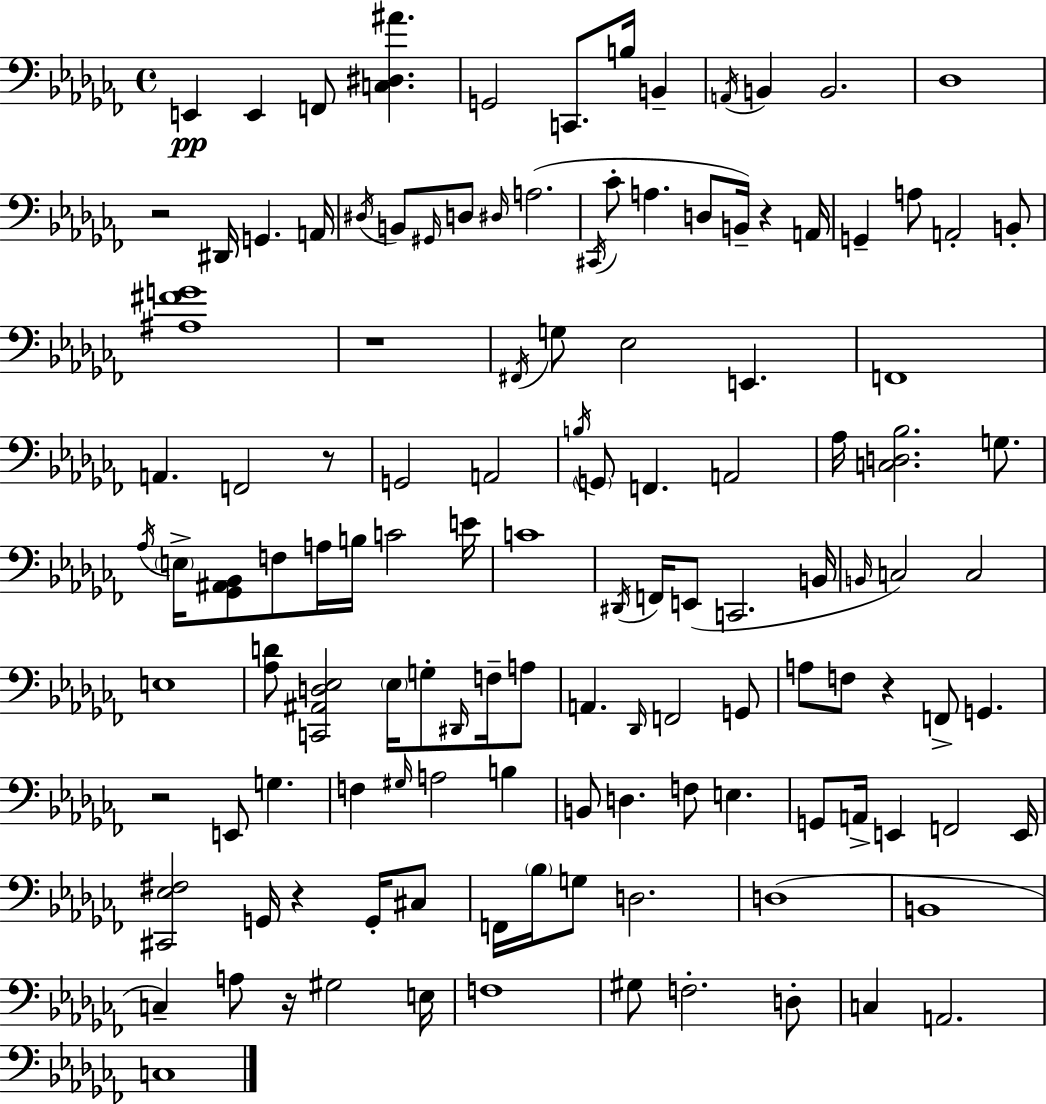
E2/q E2/q F2/e [C3,D#3,A#4]/q. G2/h C2/e. B3/s B2/q {A2/s} B2/q B2/h. Db3/w R/h D#2/s G2/q. A2/s {D#3/s} B2/e {G#2/s} D3/e {D#3/s} A3/h. {C#2/s} Cb4/e A3/q. D3/e B2/s R/q A2/s G2/q A3/e A2/h B2/e [A#3,F#4,G4]/w R/w {F#2/s} G3/e Eb3/h E2/q. F2/w A2/q. F2/h R/e G2/h A2/h {B3/s} G2/e F2/q. A2/h Ab3/s [C3,D3,Bb3]/h. G3/e. {Ab3/s} E3/s [Gb2,A#2,Bb2]/e F3/e A3/s B3/s C4/h E4/s C4/w {D#2/s} F2/s E2/e C2/h. B2/s {B2/s} C3/h C3/h E3/w [Ab3,D4]/e [C2,A#2,D3,Eb3]/h Eb3/s G3/e {D#2/s} F3/s A3/e A2/q. {Db2/s} F2/h G2/e A3/e F3/e R/q F2/e G2/q. R/h E2/e G3/q. F3/q {G#3/s} A3/h B3/q B2/e D3/q. F3/e E3/q. G2/e A2/s E2/q F2/h E2/s [C#2,Eb3,F#3]/h G2/s R/q G2/s C#3/e F2/s Bb3/s G3/e D3/h. D3/w B2/w C3/q A3/e R/s G#3/h E3/s F3/w G#3/e F3/h. D3/e C3/q A2/h. C3/w